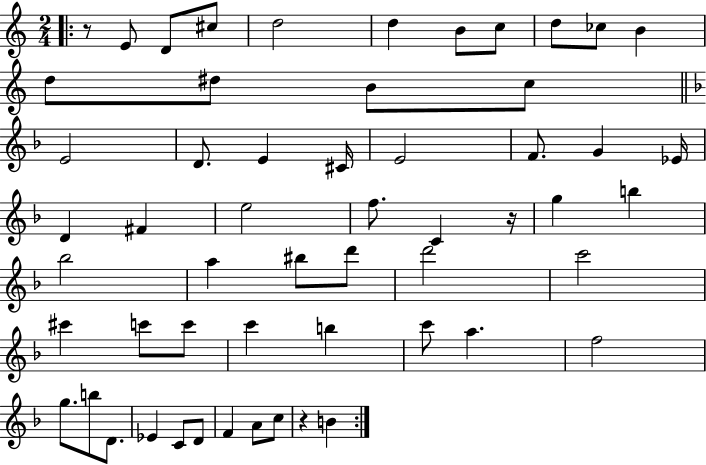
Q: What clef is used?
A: treble